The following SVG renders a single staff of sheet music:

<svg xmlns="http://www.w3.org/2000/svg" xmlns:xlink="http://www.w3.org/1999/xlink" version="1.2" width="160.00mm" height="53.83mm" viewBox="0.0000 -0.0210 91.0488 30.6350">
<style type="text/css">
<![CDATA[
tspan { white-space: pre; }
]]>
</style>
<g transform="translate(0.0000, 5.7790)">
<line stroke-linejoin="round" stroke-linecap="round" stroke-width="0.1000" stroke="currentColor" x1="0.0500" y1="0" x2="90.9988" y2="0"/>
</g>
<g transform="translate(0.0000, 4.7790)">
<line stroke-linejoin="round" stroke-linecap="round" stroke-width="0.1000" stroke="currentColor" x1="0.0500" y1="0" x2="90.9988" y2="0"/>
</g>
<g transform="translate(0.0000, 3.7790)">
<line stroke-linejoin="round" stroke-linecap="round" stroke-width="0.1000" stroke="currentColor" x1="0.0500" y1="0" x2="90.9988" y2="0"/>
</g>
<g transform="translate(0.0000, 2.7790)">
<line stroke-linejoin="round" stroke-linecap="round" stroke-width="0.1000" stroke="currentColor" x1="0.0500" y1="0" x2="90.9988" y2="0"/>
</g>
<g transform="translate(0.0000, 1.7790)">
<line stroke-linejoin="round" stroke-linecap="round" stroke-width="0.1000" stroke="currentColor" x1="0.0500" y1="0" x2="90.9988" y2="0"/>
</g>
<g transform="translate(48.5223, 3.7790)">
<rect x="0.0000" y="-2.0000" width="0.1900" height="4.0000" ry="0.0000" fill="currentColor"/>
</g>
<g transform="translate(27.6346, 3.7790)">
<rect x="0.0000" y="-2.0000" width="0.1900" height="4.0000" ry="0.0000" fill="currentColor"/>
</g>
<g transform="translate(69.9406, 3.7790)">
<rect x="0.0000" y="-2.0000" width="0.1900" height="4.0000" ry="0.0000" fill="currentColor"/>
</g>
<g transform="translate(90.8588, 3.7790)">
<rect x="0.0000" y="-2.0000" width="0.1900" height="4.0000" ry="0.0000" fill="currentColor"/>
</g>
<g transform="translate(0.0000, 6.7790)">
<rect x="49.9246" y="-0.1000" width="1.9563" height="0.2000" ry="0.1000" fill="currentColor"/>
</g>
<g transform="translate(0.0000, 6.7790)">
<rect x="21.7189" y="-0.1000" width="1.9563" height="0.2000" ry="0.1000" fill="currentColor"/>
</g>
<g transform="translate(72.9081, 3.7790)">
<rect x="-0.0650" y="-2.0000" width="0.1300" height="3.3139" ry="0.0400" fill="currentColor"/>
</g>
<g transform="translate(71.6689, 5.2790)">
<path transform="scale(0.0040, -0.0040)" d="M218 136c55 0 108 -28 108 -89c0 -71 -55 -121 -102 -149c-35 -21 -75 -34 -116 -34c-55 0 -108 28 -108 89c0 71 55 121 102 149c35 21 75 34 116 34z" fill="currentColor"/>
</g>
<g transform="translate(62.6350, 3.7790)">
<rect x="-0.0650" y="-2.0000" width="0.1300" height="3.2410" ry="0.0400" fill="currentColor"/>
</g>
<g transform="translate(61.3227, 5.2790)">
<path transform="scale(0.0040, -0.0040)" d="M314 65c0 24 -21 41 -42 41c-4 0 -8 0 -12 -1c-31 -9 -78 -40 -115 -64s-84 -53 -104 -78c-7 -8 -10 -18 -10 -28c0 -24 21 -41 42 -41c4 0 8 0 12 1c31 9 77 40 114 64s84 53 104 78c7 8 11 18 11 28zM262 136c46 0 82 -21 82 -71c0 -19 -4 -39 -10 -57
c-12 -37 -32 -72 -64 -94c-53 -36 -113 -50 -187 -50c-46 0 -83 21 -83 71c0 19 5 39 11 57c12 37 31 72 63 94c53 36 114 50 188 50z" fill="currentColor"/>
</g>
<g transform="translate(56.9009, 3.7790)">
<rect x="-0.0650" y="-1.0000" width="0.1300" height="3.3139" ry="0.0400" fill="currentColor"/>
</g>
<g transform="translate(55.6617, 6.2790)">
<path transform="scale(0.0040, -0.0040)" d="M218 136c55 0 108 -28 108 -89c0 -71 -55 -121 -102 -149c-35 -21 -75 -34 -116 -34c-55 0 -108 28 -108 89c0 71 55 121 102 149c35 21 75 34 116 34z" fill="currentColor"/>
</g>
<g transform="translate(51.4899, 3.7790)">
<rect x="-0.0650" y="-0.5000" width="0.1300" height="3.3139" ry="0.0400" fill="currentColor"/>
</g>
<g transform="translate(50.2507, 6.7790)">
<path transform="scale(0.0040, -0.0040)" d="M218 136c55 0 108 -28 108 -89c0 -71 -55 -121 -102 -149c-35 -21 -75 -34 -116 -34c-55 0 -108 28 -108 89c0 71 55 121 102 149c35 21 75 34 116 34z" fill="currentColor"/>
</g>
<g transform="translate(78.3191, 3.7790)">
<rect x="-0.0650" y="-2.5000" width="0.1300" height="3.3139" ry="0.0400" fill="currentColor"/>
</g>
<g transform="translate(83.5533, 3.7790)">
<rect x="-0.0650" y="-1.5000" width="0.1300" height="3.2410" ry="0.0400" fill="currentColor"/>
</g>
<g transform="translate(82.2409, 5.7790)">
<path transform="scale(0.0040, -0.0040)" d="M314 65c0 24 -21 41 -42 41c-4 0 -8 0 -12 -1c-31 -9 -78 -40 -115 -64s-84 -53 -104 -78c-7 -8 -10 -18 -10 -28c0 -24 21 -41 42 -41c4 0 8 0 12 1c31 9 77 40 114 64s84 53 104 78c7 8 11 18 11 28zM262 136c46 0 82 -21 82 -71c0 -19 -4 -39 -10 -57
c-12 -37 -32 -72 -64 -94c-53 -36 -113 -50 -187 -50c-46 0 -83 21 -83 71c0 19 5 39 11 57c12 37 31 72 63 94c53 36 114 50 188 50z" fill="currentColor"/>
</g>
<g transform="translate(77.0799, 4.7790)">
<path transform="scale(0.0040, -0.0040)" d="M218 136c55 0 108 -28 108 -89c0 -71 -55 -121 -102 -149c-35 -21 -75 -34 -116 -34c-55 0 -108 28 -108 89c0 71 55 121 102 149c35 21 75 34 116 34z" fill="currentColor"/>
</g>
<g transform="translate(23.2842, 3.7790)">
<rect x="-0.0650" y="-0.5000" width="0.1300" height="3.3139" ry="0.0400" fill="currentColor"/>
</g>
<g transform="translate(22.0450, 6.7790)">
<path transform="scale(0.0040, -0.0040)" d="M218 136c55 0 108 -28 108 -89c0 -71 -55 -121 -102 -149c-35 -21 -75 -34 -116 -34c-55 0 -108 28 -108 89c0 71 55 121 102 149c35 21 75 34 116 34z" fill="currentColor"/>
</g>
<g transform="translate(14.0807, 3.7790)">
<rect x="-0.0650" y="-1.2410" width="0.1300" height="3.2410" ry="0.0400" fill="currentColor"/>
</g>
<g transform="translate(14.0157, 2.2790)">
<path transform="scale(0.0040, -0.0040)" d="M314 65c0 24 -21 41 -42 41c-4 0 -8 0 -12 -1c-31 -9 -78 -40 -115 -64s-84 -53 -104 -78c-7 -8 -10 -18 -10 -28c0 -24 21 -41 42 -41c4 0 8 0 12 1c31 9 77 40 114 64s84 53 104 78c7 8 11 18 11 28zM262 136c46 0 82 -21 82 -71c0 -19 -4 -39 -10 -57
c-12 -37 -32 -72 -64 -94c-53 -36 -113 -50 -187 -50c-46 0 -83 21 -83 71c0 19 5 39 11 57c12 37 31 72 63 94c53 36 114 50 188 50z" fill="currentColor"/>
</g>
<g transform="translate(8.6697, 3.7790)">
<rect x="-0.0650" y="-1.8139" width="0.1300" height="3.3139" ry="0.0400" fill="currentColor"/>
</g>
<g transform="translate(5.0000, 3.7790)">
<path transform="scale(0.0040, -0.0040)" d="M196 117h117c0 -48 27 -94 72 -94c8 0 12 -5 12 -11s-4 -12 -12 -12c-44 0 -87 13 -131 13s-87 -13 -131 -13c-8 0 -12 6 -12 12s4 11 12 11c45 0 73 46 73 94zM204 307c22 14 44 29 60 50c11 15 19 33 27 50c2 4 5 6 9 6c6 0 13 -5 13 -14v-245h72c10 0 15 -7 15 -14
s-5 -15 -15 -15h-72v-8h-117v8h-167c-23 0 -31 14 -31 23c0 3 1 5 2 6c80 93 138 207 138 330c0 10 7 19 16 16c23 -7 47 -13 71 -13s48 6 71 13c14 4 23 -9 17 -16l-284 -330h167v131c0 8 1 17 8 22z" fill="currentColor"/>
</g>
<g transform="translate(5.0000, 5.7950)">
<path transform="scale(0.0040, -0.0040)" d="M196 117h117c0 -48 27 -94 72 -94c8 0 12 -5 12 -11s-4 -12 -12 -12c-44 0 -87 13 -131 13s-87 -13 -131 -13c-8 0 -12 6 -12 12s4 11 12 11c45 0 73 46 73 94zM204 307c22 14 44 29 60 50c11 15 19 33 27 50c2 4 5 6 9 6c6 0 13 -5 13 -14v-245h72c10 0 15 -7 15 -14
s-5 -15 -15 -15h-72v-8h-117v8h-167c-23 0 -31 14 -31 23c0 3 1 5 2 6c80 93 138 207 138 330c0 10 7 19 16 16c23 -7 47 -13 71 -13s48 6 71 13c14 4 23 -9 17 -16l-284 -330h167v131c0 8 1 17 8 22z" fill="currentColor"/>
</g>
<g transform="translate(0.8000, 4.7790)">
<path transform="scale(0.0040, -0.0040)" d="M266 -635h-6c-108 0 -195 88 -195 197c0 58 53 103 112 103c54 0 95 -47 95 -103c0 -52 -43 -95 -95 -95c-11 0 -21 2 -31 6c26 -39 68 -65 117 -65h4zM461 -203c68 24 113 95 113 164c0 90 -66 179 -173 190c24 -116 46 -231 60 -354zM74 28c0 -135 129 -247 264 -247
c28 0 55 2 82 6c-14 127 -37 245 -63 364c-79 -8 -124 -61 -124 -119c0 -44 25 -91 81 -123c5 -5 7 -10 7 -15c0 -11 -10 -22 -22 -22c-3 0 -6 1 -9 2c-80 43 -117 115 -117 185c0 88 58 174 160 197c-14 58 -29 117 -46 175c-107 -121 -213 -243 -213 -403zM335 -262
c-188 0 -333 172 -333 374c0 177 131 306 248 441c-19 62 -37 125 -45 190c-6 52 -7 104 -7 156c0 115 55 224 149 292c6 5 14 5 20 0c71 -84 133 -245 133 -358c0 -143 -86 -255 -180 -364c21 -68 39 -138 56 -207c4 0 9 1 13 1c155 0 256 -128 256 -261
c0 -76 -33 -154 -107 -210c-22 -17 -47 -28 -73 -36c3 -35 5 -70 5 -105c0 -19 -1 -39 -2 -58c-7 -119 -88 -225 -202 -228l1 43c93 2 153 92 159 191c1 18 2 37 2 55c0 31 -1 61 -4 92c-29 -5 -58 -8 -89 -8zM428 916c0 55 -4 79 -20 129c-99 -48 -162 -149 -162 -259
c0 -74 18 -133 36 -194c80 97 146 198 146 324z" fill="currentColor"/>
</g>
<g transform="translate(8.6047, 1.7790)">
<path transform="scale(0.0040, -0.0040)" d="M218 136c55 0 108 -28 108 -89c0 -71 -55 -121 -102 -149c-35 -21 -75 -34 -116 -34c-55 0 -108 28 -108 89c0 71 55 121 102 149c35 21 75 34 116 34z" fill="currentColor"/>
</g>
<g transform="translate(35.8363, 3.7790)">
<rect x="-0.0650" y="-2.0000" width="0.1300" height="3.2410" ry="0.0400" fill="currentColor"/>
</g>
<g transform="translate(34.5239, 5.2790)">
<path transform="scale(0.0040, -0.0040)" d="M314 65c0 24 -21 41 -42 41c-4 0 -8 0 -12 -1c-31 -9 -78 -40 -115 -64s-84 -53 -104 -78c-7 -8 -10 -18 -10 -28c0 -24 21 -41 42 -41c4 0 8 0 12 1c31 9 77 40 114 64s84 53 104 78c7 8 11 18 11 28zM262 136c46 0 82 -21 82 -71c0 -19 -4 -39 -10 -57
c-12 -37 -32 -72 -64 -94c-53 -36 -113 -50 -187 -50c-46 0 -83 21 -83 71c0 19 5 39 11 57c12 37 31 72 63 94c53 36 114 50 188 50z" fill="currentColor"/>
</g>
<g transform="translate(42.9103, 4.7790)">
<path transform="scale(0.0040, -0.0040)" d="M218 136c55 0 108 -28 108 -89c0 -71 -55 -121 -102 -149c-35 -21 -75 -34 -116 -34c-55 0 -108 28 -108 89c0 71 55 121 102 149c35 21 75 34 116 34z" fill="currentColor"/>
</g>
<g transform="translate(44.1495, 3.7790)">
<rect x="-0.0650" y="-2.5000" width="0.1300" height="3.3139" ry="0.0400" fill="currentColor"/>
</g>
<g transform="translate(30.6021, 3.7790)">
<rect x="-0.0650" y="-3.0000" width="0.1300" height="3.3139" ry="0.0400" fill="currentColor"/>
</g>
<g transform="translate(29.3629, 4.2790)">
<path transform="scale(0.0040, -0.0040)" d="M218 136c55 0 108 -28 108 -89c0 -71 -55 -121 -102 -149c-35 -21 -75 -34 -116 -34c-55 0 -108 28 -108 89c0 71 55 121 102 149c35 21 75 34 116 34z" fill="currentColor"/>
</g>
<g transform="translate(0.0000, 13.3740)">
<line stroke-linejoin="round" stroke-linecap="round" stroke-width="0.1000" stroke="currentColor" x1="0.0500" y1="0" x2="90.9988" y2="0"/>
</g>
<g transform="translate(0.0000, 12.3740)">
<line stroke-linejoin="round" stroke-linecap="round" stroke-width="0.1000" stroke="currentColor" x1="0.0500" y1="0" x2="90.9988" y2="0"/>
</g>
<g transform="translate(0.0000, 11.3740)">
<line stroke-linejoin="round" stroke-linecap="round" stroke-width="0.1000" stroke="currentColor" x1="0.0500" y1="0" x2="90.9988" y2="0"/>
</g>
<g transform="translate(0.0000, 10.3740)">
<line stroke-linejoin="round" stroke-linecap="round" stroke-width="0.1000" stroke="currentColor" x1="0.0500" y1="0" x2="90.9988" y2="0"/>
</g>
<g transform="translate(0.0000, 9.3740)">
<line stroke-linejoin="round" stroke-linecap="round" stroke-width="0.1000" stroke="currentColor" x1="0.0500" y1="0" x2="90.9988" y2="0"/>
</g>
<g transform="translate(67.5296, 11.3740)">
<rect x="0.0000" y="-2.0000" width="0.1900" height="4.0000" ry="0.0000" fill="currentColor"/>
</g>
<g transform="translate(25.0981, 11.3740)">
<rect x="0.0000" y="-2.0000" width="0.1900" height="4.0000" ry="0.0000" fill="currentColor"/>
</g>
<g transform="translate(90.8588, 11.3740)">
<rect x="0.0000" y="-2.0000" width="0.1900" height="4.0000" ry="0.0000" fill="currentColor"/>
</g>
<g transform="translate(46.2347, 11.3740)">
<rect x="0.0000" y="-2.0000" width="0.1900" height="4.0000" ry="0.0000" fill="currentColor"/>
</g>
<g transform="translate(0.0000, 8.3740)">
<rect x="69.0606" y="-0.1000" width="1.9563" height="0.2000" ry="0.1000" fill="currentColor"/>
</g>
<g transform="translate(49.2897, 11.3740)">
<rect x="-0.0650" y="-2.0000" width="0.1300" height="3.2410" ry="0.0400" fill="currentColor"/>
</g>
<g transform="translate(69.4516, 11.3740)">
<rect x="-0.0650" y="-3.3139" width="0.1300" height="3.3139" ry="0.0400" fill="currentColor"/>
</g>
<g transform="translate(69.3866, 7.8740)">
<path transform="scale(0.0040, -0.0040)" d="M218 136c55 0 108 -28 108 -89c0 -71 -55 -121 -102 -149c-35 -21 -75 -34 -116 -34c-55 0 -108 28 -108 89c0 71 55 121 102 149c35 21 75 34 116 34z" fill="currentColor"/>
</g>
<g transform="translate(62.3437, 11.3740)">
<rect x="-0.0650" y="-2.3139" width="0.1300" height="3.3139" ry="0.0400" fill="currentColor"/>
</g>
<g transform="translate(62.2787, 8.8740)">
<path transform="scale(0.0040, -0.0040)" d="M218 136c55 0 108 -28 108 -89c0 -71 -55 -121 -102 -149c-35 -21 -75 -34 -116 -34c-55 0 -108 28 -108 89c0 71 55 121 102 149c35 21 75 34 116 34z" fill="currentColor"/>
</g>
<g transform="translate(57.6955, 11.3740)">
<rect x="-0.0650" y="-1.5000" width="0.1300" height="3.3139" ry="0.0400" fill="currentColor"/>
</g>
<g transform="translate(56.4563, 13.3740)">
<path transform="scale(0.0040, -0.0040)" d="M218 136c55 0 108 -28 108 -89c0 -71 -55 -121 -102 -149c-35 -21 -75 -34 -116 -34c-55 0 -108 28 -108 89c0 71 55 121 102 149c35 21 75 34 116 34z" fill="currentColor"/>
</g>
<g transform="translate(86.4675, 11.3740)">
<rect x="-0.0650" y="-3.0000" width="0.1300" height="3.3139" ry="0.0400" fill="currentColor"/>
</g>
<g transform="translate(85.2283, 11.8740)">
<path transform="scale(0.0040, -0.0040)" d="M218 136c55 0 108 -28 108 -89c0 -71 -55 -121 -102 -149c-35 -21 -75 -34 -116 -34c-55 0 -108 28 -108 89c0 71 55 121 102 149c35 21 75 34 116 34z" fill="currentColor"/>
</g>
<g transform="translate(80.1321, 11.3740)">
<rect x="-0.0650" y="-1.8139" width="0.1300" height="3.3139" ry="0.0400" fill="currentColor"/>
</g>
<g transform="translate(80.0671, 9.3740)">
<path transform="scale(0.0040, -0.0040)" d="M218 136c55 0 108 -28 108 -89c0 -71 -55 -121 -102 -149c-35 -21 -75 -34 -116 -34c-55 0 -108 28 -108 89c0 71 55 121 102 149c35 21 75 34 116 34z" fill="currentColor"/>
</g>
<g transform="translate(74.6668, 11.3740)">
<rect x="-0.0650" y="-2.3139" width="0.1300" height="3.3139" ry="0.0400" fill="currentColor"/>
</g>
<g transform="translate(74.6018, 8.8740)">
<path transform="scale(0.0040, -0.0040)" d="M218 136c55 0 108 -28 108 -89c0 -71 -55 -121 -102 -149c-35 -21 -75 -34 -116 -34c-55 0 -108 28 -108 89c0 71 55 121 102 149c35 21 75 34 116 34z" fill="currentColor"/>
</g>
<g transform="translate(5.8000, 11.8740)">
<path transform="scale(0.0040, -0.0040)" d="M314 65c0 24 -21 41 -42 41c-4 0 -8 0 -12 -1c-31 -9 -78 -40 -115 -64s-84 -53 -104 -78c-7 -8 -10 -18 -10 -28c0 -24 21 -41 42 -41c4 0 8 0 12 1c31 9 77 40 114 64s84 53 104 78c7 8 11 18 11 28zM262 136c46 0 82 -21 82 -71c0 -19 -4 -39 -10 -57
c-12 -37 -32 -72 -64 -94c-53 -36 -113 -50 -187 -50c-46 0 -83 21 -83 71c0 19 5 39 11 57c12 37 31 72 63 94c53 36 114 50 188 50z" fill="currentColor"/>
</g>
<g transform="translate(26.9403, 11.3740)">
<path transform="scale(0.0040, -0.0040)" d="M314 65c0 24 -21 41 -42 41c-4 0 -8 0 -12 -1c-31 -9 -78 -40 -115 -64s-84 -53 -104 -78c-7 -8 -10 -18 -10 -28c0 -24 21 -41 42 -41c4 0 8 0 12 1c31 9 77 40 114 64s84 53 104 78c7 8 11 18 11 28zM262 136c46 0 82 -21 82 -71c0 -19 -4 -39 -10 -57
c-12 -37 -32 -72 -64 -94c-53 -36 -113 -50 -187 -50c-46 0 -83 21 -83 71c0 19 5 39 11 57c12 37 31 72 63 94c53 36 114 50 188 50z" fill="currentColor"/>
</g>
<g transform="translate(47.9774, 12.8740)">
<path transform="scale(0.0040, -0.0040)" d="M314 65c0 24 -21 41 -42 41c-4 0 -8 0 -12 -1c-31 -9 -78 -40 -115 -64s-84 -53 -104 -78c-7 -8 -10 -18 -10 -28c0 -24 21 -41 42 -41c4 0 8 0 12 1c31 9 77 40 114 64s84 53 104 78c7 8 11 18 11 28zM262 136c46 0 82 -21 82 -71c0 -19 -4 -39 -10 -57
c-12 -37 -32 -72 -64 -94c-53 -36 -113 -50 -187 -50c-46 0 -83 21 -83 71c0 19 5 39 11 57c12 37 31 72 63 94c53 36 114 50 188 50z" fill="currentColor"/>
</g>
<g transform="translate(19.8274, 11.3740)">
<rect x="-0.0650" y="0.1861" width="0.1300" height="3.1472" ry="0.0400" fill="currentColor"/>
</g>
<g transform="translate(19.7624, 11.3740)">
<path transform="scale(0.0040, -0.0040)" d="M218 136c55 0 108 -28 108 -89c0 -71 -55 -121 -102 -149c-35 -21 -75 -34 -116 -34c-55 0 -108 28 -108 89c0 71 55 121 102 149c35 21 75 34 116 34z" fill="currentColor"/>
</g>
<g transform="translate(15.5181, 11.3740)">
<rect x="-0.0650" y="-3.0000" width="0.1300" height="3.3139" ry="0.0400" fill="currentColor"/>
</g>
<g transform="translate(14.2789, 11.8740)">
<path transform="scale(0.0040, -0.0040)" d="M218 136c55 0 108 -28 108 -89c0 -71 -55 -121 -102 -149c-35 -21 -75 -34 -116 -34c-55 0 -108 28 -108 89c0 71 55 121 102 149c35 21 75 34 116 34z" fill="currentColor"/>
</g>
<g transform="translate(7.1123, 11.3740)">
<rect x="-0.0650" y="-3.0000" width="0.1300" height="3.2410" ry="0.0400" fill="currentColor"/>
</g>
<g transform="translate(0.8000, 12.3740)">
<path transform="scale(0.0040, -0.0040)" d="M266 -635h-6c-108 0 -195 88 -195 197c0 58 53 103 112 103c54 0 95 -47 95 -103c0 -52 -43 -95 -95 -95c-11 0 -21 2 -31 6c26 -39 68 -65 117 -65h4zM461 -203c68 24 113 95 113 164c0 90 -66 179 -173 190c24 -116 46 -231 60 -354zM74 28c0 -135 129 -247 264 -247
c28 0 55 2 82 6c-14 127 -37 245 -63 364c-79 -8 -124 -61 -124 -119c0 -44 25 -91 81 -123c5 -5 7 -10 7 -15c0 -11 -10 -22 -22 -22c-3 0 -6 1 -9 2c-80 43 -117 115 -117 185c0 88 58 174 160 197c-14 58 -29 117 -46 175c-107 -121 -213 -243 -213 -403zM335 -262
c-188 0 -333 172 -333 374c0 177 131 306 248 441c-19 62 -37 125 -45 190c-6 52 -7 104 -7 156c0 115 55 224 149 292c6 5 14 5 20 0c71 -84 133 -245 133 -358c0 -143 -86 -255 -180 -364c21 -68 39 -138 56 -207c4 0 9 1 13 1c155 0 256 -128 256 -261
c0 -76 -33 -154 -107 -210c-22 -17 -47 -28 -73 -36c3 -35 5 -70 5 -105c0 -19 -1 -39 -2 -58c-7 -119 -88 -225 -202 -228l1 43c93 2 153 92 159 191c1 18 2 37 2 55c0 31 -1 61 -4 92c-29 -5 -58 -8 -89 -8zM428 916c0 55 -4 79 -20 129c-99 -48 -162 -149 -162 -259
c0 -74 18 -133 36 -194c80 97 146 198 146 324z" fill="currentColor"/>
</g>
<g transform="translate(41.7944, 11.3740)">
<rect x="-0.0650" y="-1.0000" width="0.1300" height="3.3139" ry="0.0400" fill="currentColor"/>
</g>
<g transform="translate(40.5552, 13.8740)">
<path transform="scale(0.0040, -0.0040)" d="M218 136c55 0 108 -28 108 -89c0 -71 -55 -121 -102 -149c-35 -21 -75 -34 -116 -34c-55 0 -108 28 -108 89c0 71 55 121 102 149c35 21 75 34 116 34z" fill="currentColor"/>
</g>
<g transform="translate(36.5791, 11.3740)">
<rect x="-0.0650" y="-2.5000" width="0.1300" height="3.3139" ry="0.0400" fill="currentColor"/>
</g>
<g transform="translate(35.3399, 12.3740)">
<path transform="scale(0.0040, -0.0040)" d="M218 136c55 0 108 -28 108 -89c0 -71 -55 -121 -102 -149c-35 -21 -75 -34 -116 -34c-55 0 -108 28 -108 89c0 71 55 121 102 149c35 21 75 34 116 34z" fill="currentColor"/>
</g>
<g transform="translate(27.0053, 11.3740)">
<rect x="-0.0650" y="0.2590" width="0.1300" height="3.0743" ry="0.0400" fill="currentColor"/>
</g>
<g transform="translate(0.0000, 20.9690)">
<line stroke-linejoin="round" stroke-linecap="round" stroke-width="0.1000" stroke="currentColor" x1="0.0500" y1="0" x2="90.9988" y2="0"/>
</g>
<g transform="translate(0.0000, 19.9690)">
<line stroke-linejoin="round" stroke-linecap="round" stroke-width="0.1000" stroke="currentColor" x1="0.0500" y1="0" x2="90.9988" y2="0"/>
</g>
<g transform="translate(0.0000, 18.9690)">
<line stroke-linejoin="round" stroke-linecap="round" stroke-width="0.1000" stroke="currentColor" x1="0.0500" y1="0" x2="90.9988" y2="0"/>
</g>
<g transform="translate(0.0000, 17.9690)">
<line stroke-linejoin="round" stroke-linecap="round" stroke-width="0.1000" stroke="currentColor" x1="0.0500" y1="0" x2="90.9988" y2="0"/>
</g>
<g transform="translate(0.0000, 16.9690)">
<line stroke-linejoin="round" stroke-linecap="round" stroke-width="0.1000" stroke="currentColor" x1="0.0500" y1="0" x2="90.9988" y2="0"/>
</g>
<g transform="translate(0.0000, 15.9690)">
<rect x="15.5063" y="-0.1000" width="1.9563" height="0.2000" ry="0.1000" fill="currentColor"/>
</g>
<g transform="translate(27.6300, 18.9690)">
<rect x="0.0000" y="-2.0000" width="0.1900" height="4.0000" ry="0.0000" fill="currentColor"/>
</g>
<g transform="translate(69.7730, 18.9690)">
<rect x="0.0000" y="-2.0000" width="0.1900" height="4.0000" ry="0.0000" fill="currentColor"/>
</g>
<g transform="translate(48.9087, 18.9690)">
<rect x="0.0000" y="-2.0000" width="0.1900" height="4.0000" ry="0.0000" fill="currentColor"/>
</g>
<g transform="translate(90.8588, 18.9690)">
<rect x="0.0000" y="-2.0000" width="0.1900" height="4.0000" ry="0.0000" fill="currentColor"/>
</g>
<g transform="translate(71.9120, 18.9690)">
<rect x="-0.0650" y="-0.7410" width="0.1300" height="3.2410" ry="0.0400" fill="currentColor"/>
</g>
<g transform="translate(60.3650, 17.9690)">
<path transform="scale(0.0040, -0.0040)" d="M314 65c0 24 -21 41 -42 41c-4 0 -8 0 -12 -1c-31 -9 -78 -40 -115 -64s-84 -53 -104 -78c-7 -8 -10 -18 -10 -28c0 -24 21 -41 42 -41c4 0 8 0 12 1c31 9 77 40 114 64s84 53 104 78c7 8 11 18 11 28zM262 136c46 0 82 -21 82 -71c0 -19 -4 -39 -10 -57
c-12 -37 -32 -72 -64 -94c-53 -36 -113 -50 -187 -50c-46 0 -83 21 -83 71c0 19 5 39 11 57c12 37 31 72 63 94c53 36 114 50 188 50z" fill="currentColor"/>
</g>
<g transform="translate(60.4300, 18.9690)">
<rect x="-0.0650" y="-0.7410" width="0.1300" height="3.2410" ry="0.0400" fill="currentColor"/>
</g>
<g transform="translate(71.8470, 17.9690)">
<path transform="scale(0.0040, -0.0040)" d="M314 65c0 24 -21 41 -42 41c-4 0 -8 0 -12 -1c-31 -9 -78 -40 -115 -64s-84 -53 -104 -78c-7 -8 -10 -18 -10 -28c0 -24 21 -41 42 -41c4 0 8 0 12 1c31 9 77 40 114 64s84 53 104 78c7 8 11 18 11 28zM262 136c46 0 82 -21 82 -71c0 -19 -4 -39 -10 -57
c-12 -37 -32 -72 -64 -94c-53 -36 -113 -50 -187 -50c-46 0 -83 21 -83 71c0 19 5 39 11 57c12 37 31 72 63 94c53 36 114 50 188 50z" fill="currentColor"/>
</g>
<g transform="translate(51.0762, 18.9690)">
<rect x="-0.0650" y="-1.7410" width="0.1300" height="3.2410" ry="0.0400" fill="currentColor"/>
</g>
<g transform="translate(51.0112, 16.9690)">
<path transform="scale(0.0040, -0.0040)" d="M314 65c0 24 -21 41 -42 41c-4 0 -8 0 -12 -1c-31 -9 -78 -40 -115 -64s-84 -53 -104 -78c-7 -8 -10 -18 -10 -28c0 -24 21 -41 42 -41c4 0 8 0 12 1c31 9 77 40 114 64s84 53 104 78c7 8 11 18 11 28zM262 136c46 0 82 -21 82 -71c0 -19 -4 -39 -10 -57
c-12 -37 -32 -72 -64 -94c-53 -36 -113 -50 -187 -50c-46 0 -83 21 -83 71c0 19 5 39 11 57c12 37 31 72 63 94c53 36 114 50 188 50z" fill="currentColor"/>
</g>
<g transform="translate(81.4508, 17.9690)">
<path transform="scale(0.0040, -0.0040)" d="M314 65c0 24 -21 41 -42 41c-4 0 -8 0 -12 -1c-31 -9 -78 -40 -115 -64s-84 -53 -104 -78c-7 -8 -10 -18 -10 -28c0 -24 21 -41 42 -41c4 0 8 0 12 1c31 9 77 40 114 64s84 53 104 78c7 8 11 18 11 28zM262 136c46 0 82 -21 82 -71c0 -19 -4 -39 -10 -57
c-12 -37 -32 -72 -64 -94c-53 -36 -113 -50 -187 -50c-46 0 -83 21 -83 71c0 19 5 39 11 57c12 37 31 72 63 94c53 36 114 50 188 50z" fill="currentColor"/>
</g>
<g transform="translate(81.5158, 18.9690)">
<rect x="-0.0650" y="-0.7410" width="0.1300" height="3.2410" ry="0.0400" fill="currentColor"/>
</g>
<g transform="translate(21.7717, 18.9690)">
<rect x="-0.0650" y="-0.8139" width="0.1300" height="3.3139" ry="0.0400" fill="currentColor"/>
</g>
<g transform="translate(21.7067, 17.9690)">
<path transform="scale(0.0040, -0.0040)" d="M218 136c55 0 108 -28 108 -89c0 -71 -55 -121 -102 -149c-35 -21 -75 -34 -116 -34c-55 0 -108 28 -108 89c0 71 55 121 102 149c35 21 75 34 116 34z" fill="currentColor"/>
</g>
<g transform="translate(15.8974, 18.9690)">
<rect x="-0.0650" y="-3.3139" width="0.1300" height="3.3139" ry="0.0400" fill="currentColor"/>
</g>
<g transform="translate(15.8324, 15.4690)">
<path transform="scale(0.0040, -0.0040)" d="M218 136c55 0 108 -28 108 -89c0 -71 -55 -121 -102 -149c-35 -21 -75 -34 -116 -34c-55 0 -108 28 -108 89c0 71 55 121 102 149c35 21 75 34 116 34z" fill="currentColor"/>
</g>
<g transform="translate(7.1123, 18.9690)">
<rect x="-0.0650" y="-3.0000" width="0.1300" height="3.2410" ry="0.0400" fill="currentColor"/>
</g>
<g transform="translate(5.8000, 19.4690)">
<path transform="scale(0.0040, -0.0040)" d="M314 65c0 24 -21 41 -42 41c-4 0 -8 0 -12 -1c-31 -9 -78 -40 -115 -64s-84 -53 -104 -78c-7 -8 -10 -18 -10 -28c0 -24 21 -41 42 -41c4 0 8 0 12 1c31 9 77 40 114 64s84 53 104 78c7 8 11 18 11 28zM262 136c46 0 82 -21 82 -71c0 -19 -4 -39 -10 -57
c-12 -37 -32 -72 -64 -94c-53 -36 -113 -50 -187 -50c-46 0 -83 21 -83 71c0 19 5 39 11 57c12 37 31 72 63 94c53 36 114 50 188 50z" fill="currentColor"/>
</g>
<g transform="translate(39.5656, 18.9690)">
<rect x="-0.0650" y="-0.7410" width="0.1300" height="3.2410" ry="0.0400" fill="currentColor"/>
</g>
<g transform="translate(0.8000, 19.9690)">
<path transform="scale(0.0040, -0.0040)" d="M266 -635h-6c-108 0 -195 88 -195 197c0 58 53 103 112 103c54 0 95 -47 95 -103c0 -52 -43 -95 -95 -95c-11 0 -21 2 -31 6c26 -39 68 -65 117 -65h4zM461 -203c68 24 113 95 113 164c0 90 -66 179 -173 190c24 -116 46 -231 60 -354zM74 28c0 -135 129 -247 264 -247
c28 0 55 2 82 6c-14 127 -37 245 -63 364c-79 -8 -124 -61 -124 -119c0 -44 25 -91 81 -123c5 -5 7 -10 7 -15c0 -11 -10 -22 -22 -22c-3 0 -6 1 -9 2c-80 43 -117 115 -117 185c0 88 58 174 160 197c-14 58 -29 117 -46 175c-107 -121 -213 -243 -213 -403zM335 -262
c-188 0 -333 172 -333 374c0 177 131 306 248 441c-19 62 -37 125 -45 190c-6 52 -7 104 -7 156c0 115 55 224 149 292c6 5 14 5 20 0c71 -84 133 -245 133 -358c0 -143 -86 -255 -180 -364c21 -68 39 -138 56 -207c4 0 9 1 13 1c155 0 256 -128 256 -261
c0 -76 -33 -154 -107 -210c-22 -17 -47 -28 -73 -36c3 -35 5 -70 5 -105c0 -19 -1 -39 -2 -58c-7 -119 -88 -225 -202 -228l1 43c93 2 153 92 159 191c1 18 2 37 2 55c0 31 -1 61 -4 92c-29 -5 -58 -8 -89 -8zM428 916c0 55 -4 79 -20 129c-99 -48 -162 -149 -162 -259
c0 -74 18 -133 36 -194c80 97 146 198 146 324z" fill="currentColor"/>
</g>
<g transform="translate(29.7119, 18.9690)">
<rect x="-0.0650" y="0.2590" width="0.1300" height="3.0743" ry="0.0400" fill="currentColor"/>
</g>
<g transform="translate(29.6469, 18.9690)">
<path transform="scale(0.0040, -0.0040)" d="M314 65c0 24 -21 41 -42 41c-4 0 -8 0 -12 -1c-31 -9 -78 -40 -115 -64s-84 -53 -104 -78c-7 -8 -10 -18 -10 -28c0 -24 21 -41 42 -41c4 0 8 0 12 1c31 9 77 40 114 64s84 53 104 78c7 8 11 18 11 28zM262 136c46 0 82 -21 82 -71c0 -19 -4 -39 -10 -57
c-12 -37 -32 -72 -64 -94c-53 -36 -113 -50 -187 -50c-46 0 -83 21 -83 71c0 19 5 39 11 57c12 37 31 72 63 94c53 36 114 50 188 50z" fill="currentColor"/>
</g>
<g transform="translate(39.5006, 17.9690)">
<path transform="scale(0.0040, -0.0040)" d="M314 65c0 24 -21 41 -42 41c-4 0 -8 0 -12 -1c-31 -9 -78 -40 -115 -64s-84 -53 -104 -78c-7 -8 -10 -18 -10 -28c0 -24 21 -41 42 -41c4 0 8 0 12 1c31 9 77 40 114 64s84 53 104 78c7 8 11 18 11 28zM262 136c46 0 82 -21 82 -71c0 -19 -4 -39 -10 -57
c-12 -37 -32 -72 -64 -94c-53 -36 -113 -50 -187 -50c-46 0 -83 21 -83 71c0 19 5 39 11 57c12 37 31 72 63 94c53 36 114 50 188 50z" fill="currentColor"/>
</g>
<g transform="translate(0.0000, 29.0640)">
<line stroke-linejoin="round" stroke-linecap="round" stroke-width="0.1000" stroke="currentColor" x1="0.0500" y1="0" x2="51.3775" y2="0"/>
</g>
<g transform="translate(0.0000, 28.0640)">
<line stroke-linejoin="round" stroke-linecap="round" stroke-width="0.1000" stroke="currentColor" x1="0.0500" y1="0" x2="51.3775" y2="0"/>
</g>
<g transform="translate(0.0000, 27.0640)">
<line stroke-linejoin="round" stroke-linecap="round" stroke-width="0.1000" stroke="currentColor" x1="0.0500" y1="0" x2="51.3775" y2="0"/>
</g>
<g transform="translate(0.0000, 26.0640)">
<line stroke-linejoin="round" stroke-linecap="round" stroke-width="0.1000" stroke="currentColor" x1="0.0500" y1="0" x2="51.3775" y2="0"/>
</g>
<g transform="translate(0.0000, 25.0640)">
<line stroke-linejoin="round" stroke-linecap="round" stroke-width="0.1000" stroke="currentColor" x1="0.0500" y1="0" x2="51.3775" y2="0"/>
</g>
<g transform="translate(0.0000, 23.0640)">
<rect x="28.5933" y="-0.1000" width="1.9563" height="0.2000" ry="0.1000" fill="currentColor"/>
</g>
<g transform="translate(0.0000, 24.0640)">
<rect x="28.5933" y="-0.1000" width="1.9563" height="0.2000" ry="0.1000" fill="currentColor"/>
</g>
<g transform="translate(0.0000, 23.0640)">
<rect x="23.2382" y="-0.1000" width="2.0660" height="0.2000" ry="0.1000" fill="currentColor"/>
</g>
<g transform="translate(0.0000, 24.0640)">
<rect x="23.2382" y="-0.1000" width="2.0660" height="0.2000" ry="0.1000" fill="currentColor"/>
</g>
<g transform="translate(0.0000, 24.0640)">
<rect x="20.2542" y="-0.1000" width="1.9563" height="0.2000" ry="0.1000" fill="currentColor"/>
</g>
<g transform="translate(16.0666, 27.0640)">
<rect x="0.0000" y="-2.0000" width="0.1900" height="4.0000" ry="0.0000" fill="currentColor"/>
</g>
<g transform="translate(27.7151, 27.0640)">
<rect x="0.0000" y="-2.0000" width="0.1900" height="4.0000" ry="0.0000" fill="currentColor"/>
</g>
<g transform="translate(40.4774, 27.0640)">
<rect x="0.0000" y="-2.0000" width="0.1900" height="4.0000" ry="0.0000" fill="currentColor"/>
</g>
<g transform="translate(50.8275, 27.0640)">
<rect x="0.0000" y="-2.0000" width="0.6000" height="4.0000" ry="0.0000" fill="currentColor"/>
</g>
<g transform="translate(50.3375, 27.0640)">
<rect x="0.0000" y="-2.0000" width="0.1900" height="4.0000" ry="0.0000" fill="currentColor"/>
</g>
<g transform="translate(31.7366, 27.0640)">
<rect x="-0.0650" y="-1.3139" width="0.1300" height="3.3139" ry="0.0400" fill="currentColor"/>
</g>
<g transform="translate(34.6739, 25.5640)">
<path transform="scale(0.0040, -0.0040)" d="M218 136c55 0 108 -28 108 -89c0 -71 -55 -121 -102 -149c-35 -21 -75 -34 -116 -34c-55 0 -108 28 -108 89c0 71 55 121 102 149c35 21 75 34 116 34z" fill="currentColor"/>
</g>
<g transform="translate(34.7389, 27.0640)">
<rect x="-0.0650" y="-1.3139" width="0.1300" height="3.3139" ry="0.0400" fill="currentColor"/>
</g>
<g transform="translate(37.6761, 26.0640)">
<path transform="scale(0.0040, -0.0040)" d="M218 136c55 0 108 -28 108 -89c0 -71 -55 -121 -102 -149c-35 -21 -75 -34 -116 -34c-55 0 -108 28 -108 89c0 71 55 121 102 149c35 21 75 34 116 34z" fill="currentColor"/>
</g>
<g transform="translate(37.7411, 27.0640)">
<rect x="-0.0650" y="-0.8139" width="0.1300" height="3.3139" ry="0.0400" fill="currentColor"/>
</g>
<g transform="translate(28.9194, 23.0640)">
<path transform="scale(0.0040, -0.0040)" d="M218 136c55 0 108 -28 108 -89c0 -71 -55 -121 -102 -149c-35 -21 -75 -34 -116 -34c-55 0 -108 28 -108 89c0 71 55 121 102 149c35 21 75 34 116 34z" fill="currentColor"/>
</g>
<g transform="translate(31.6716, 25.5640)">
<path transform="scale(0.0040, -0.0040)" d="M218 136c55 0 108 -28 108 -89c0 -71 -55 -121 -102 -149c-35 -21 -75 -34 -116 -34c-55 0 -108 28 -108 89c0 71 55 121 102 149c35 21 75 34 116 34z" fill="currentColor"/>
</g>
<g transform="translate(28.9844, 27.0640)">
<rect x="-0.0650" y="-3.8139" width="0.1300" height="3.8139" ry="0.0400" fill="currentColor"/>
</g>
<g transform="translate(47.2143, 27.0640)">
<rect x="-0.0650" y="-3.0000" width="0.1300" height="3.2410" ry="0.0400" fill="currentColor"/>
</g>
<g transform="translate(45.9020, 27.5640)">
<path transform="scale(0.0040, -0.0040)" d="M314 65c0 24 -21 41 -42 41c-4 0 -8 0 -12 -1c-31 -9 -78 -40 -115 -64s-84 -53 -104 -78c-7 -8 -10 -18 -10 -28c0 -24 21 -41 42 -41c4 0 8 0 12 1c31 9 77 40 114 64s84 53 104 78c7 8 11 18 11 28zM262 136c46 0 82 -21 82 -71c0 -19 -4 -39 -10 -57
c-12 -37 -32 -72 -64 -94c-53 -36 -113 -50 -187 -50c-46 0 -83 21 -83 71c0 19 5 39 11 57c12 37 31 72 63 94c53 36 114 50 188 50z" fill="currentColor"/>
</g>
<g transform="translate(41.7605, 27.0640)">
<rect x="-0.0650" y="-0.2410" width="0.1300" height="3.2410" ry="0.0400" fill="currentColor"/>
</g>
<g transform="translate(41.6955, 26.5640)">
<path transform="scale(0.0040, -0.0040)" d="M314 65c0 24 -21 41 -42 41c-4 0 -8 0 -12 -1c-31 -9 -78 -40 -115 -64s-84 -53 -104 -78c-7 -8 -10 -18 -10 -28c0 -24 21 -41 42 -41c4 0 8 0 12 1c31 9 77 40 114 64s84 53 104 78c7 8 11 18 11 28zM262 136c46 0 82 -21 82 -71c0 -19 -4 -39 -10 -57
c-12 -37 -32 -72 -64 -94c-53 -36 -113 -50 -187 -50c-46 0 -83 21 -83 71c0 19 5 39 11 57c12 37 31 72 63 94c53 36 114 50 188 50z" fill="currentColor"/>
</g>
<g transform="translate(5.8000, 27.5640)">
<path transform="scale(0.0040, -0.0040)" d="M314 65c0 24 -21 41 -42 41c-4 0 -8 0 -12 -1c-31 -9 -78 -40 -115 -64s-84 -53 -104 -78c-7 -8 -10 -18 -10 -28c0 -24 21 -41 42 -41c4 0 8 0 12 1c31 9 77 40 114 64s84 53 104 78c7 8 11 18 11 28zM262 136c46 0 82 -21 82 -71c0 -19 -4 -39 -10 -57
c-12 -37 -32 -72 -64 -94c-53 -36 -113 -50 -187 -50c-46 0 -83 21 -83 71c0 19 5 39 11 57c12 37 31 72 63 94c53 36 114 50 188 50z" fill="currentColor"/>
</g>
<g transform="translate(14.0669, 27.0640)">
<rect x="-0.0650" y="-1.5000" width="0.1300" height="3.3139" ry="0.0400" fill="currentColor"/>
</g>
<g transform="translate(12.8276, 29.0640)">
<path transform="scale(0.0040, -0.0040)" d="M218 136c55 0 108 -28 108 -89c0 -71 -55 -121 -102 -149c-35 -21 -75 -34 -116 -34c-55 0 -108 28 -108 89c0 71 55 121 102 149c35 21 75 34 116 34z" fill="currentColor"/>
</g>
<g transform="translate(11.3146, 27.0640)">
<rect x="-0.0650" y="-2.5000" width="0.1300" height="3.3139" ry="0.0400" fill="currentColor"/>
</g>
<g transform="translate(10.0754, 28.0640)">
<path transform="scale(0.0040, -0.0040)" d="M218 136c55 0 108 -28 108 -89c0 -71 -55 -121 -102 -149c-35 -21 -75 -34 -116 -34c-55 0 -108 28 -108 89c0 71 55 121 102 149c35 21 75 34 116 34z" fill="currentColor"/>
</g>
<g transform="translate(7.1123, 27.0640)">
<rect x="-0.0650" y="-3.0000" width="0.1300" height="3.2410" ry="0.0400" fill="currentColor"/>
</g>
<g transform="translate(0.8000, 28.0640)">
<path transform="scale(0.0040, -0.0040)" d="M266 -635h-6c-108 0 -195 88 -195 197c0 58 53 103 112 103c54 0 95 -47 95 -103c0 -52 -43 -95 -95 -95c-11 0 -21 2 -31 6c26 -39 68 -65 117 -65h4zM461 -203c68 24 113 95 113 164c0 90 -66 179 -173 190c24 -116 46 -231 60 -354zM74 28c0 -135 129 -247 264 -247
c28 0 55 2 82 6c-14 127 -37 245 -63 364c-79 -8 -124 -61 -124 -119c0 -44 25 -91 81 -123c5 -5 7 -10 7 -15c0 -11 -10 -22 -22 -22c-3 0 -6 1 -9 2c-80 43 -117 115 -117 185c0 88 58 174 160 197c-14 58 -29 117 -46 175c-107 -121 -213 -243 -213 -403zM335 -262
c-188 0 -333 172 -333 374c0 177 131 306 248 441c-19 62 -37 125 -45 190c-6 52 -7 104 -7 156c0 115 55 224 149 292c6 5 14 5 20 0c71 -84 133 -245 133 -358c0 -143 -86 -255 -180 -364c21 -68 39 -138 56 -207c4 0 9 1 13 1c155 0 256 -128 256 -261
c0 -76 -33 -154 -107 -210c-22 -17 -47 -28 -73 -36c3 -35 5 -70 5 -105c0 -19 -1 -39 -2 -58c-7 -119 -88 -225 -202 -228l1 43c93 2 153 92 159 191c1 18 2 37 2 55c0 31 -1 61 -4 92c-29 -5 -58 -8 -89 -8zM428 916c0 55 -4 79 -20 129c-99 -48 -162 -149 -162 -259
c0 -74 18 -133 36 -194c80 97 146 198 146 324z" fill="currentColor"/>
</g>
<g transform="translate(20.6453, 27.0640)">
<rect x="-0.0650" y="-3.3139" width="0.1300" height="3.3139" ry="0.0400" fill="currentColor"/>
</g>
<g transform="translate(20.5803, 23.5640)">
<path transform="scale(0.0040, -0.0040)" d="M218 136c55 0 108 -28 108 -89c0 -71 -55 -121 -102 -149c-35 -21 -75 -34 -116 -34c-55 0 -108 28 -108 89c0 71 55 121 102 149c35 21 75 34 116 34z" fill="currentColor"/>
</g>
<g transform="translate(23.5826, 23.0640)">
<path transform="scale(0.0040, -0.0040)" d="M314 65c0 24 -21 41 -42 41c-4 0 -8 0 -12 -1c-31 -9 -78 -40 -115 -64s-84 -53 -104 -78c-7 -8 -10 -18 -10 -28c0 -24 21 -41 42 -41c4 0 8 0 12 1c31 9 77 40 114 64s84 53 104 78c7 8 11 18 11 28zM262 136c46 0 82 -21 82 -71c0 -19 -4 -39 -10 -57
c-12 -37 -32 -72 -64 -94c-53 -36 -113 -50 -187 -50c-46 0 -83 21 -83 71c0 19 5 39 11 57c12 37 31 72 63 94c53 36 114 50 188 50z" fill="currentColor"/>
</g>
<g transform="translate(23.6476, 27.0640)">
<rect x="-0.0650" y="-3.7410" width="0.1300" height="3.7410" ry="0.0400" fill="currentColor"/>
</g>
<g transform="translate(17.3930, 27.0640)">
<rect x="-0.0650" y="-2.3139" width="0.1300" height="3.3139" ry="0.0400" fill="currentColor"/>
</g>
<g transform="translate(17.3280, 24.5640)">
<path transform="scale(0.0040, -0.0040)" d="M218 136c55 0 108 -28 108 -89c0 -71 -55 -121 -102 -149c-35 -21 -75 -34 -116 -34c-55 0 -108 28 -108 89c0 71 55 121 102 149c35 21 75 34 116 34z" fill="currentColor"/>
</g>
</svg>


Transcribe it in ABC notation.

X:1
T:
M:4/4
L:1/8
K:C
f2 e4 C2 | A2 F4 G2 | C2 D2 F4 | F2 G2 E4 |
A4 A2 B2 | B4 G2 D2 | F4 E2 g2 | b2 g2 f2 A2 |
A4 b2 d2 | B4 d4 | f4 d4 | d4 d4 |
A4 G2 E2 | g2 b2 c'4 | c'2 e2 e2 d2 | c4 A4 |]